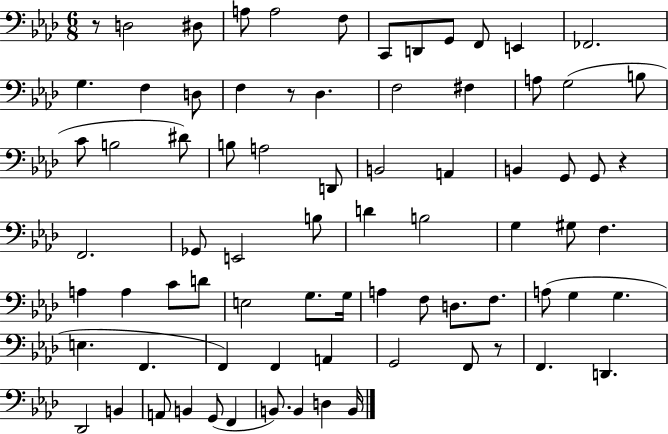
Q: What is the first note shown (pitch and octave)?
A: D3